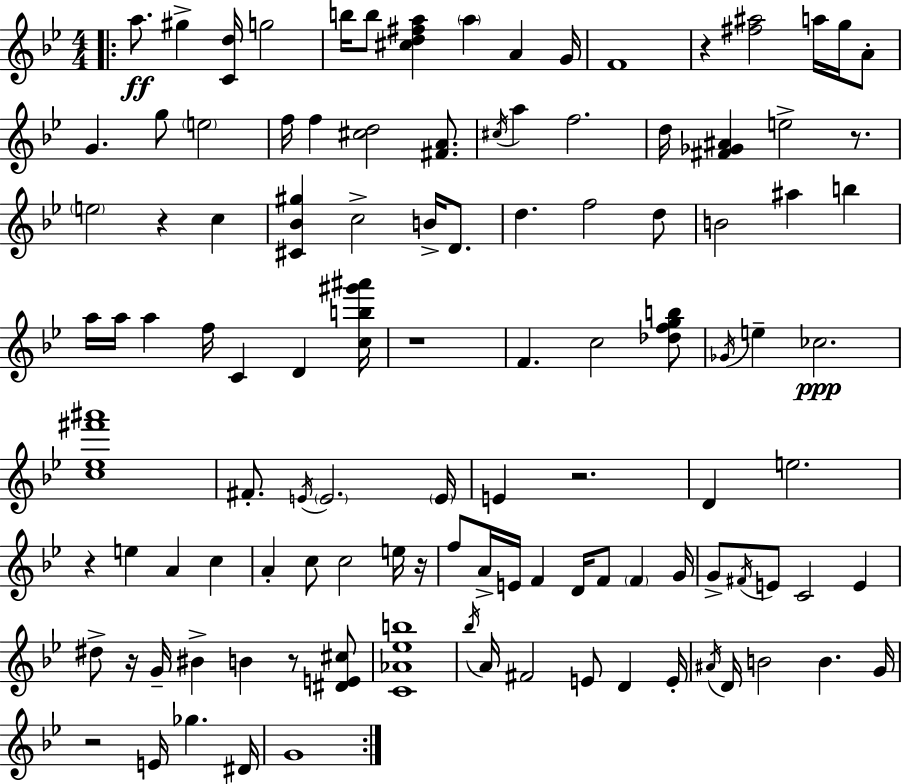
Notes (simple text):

A5/e. G#5/q [C4,D5]/s G5/h B5/s B5/e [C#5,D5,F#5,A5]/q A5/q A4/q G4/s F4/w R/q [F#5,A#5]/h A5/s G5/s A4/e G4/q. G5/e E5/h F5/s F5/q [C#5,D5]/h [F#4,A4]/e. {C#5/s} A5/q F5/h. D5/s [F#4,Gb4,A#4]/q E5/h R/e. E5/h R/q C5/q [C#4,Bb4,G#5]/q C5/h B4/s D4/e. D5/q. F5/h D5/e B4/h A#5/q B5/q A5/s A5/s A5/q F5/s C4/q D4/q [C5,B5,G#6,A#6]/s R/w F4/q. C5/h [Db5,F5,G5,B5]/e {Gb4/s} E5/q Cb5/h. [C5,Eb5,F#6,A#6]/w F#4/e. {E4/s} E4/h. E4/s E4/q R/h. D4/q E5/h. R/q E5/q A4/q C5/q A4/q C5/e C5/h E5/s R/s F5/e A4/s E4/s F4/q D4/s F4/e F4/q G4/s G4/e {F#4/s} E4/e C4/h E4/q D#5/e R/s G4/s B#4/q B4/q R/e [D#4,E4,C#5]/e [C4,Ab4,Eb5,B5]/w {Bb5/s} A4/s F#4/h E4/e D4/q E4/s {A#4/s} D4/s B4/h B4/q. G4/s R/h E4/s Gb5/q. D#4/s G4/w